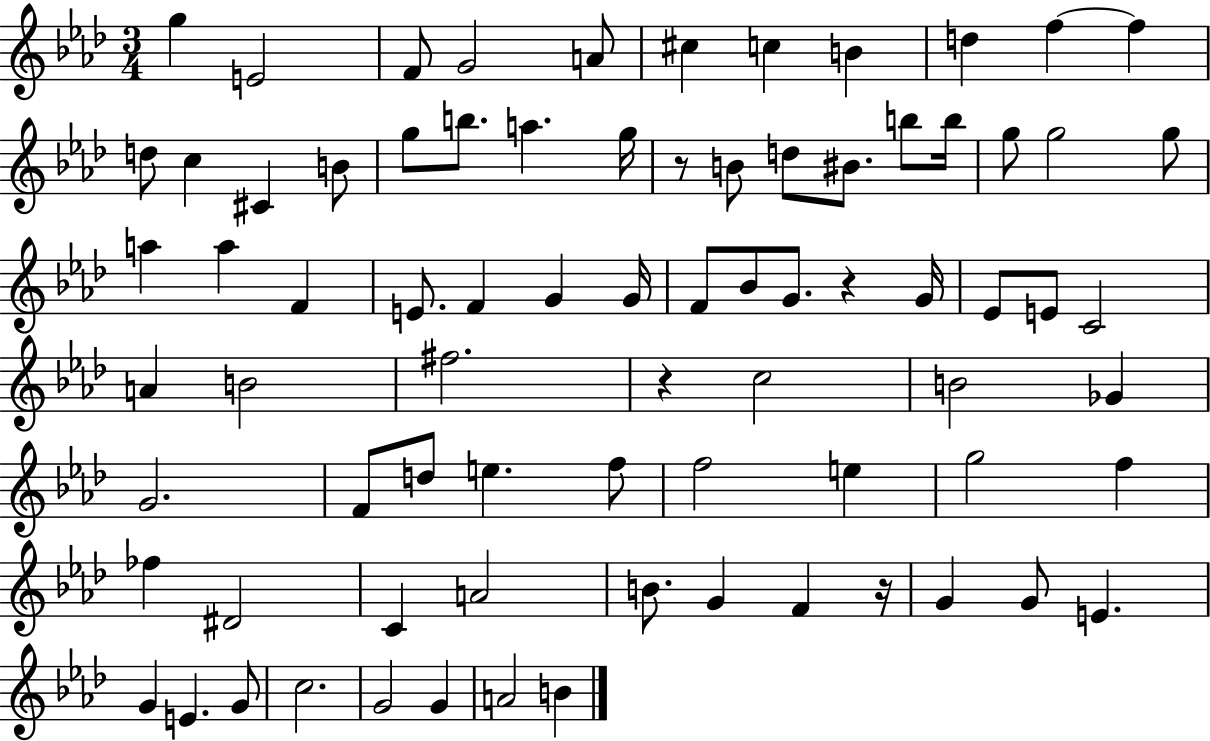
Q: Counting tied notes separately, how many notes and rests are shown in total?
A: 78